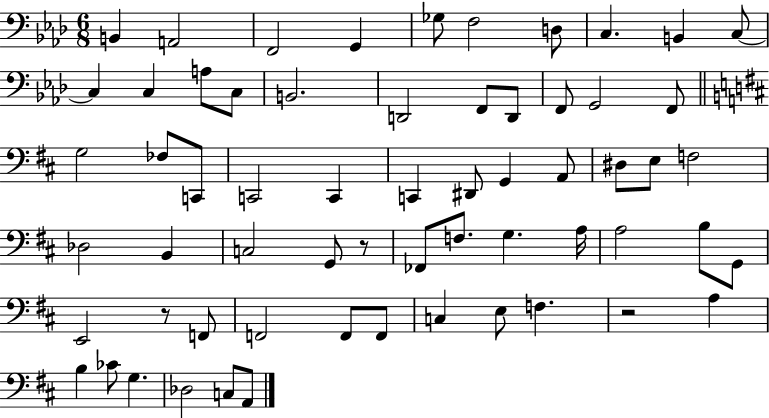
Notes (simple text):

B2/q A2/h F2/h G2/q Gb3/e F3/h D3/e C3/q. B2/q C3/e C3/q C3/q A3/e C3/e B2/h. D2/h F2/e D2/e F2/e G2/h F2/e G3/h Fb3/e C2/e C2/h C2/q C2/q D#2/e G2/q A2/e D#3/e E3/e F3/h Db3/h B2/q C3/h G2/e R/e Fb2/e F3/e. G3/q. A3/s A3/h B3/e G2/e E2/h R/e F2/e F2/h F2/e F2/e C3/q E3/e F3/q. R/h A3/q B3/q Cb4/e G3/q. Db3/h C3/e A2/e